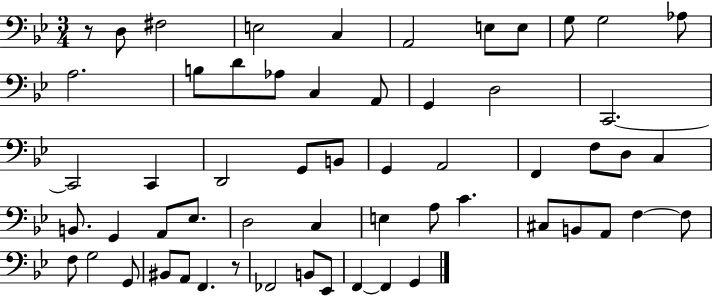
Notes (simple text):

R/e D3/e F#3/h E3/h C3/q A2/h E3/e E3/e G3/e G3/h Ab3/e A3/h. B3/e D4/e Ab3/e C3/q A2/e G2/q D3/h C2/h. C2/h C2/q D2/h G2/e B2/e G2/q A2/h F2/q F3/e D3/e C3/q B2/e. G2/q A2/e Eb3/e. D3/h C3/q E3/q A3/e C4/q. C#3/e B2/e A2/e F3/q F3/e F3/e G3/h G2/e B#2/e A2/e F2/q. R/e Fb2/h B2/e Eb2/e F2/q F2/q G2/q